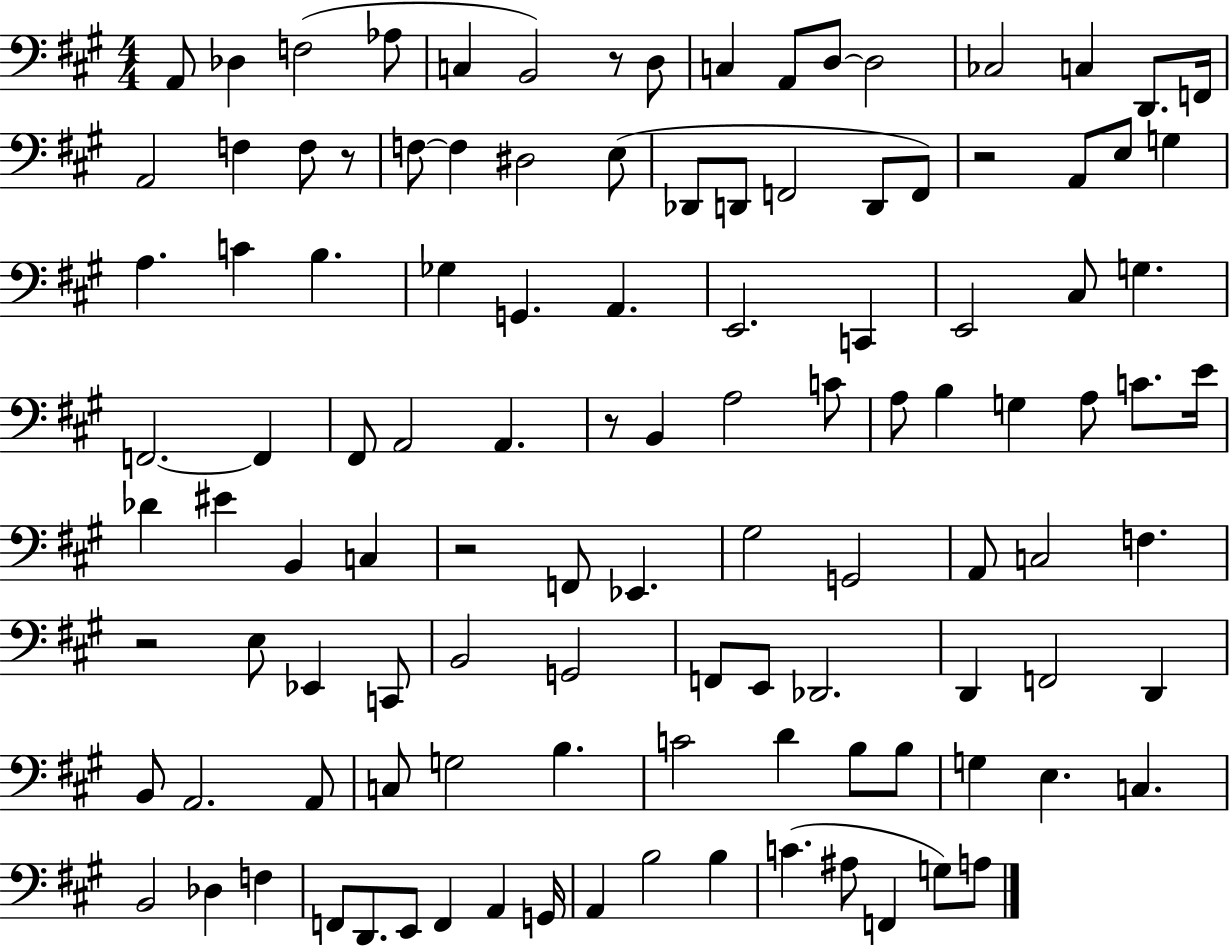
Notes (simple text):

A2/e Db3/q F3/h Ab3/e C3/q B2/h R/e D3/e C3/q A2/e D3/e D3/h Cb3/h C3/q D2/e. F2/s A2/h F3/q F3/e R/e F3/e F3/q D#3/h E3/e Db2/e D2/e F2/h D2/e F2/e R/h A2/e E3/e G3/q A3/q. C4/q B3/q. Gb3/q G2/q. A2/q. E2/h. C2/q E2/h C#3/e G3/q. F2/h. F2/q F#2/e A2/h A2/q. R/e B2/q A3/h C4/e A3/e B3/q G3/q A3/e C4/e. E4/s Db4/q E#4/q B2/q C3/q R/h F2/e Eb2/q. G#3/h G2/h A2/e C3/h F3/q. R/h E3/e Eb2/q C2/e B2/h G2/h F2/e E2/e Db2/h. D2/q F2/h D2/q B2/e A2/h. A2/e C3/e G3/h B3/q. C4/h D4/q B3/e B3/e G3/q E3/q. C3/q. B2/h Db3/q F3/q F2/e D2/e. E2/e F2/q A2/q G2/s A2/q B3/h B3/q C4/q. A#3/e F2/q G3/e A3/e